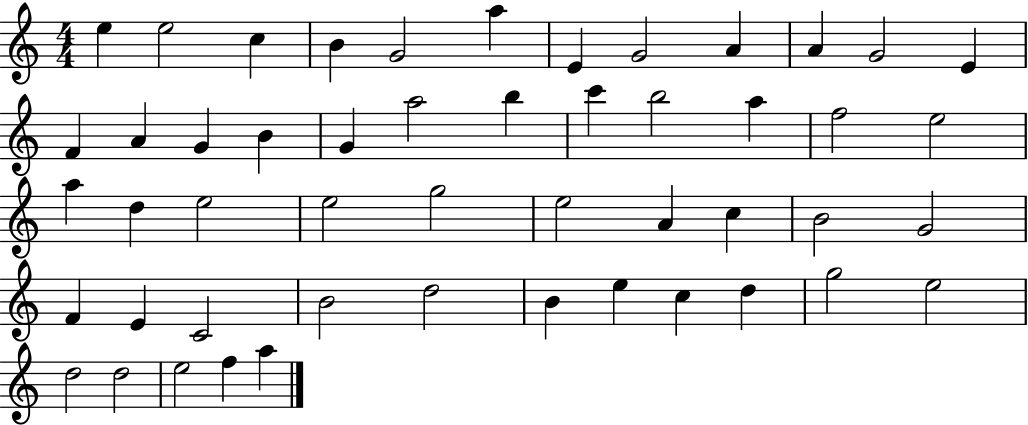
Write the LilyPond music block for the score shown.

{
  \clef treble
  \numericTimeSignature
  \time 4/4
  \key c \major
  e''4 e''2 c''4 | b'4 g'2 a''4 | e'4 g'2 a'4 | a'4 g'2 e'4 | \break f'4 a'4 g'4 b'4 | g'4 a''2 b''4 | c'''4 b''2 a''4 | f''2 e''2 | \break a''4 d''4 e''2 | e''2 g''2 | e''2 a'4 c''4 | b'2 g'2 | \break f'4 e'4 c'2 | b'2 d''2 | b'4 e''4 c''4 d''4 | g''2 e''2 | \break d''2 d''2 | e''2 f''4 a''4 | \bar "|."
}